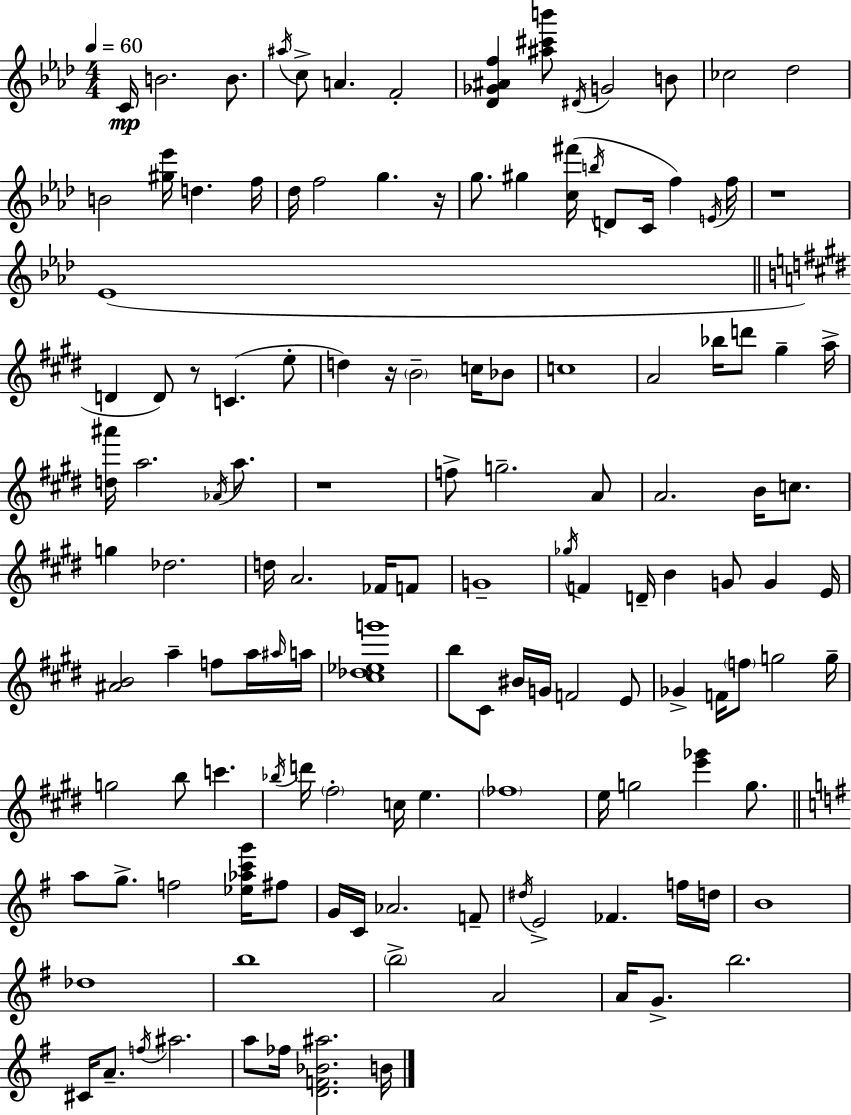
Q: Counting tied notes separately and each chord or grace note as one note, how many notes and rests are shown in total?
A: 135